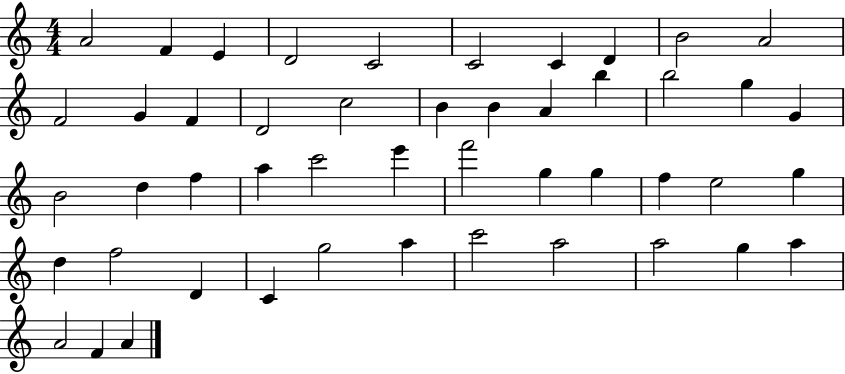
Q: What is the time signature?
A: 4/4